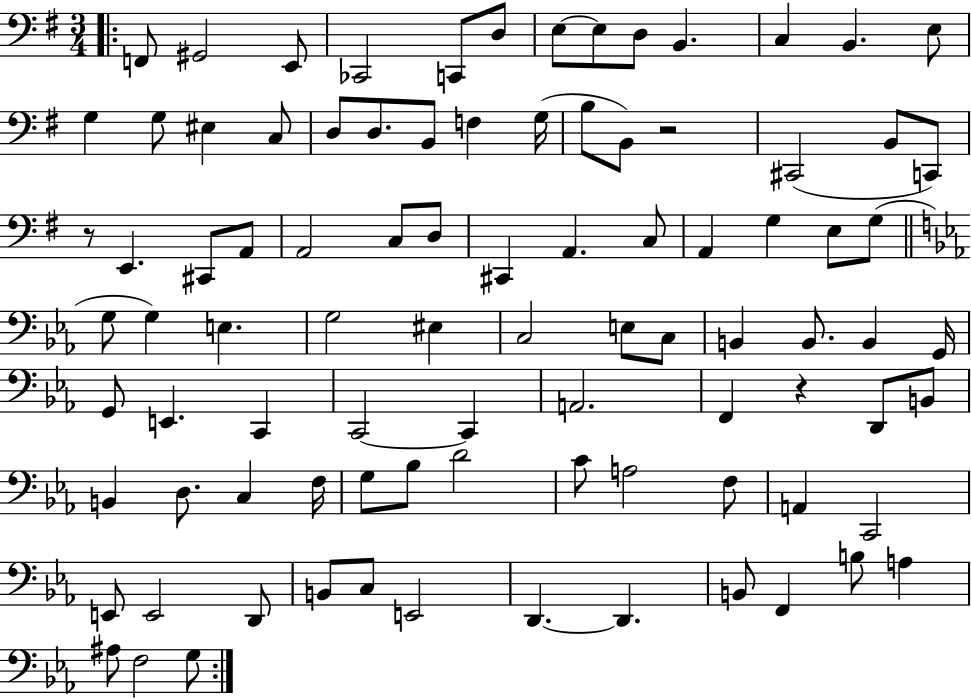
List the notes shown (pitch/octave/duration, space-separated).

F2/e G#2/h E2/e Cb2/h C2/e D3/e E3/e E3/e D3/e B2/q. C3/q B2/q. E3/e G3/q G3/e E#3/q C3/e D3/e D3/e. B2/e F3/q G3/s B3/e B2/e R/h C#2/h B2/e C2/e R/e E2/q. C#2/e A2/e A2/h C3/e D3/e C#2/q A2/q. C3/e A2/q G3/q E3/e G3/e G3/e G3/q E3/q. G3/h E#3/q C3/h E3/e C3/e B2/q B2/e. B2/q G2/s G2/e E2/q. C2/q C2/h C2/q A2/h. F2/q R/q D2/e B2/e B2/q D3/e. C3/q F3/s G3/e Bb3/e D4/h C4/e A3/h F3/e A2/q C2/h E2/e E2/h D2/e B2/e C3/e E2/h D2/q. D2/q. B2/e F2/q B3/e A3/q A#3/e F3/h G3/e